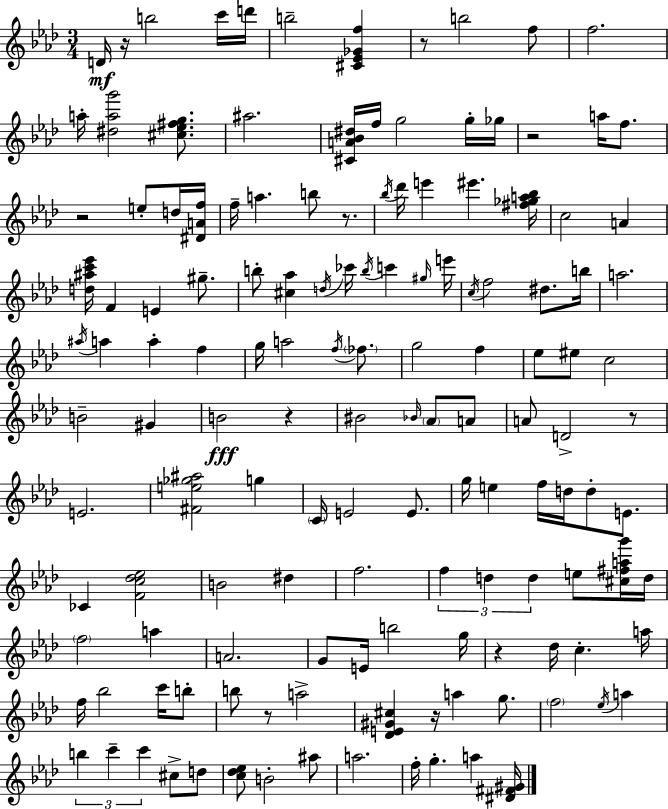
D4/s R/s B5/h C6/s D6/s B5/h [C#4,Eb4,Gb4,F5]/q R/e B5/h F5/e F5/h. A5/s [D#5,A5,G6]/h [C#5,Eb5,F#5,G5]/e. A#5/h. [C#4,A4,Bb4,D#5]/s F5/s G5/h G5/s Gb5/s R/h A5/s F5/e. R/h E5/e D5/s [D#4,A4,F5]/s F5/s A5/q. B5/e R/e. {Bb5/s} Db6/s E6/q E#6/q. [F#5,Gb5,A5,Bb5]/s C5/h A4/q [D5,A#5,C6,Eb6]/s F4/q E4/q G#5/e. B5/e [C#5,Ab5]/q {D5/s} Cb6/s {B5/s} C6/q {G#5/s} E6/s {C5/s} F5/h D#5/e. B5/s A5/h. {A#5/s} A5/q A5/q F5/q G5/s A5/h {F5/s} Fb5/e. G5/h F5/q Eb5/e E#5/e C5/h B4/h G#4/q B4/h R/q B#4/h {Bb4/s} Ab4/e A4/e A4/e D4/h R/e E4/h. [F#4,E5,Gb5,A#5]/h G5/q C4/s E4/h E4/e. G5/s E5/q F5/s D5/s D5/e E4/e. Cb4/q [F4,C5,Db5,Eb5]/h B4/h D#5/q F5/h. 3(F5/q D5/q D5/q) E5/e [C#5,F#5,A5,G6]/s D5/s F5/h A5/q A4/h. G4/e E4/s B5/h G5/s R/q Db5/s C5/q. A5/s F5/s Bb5/h C6/s B5/e B5/e R/e A5/h [Db4,E4,G#4,C#5]/q R/s A5/q G5/e. F5/h {Eb5/s} A5/q 3(B5/q C6/q C6/q) C#5/e D5/e [C5,Db5,Eb5]/e B4/h A#5/e A5/h. F5/s G5/q. A5/q [D#4,F#4,G#4]/s